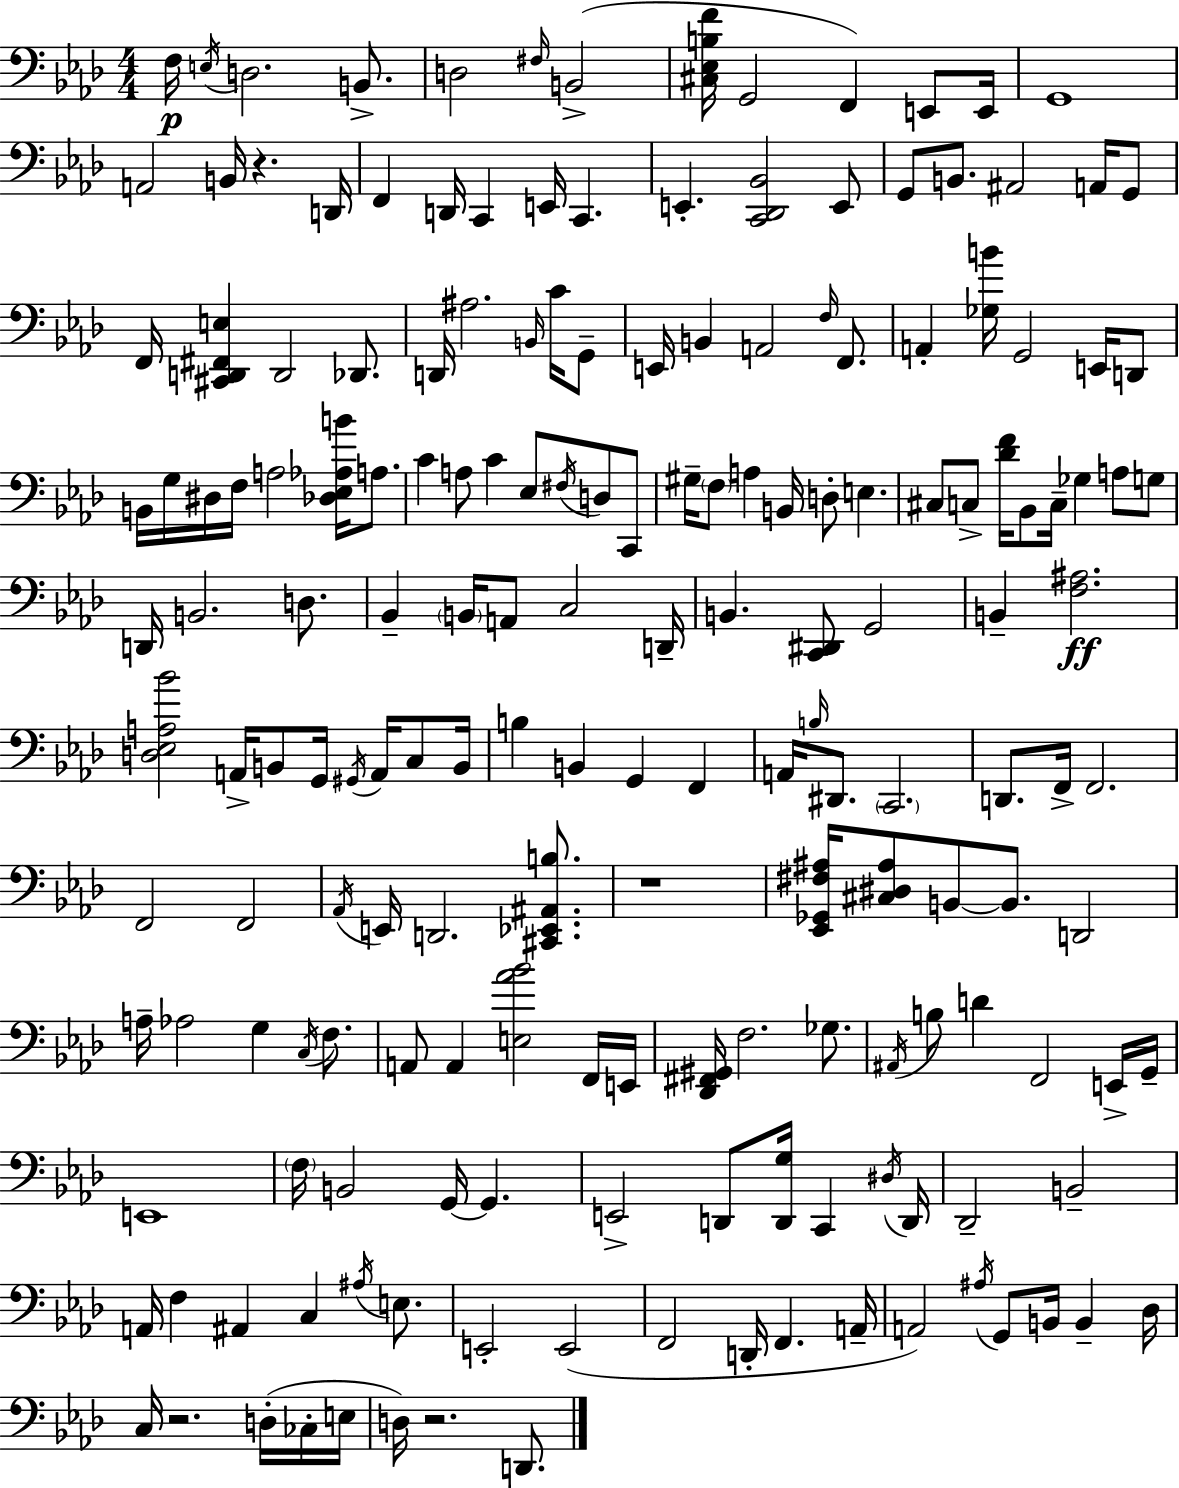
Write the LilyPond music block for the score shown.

{
  \clef bass
  \numericTimeSignature
  \time 4/4
  \key aes \major
  f16\p \acciaccatura { e16 } d2. b,8.-> | d2 \grace { fis16 }( b,2-> | <cis ees b f'>16 g,2 f,4) e,8 e,16 | g,1 | \break a,2 b,16 r4. d,16 | f,4 d,16 c,4 e,16 c,4. | e,4.-. <c, des, bes,>2 e,8 | g,8 b,8. ais,2 a,16 g,8 | \break f,16 <cis, d, fis, e>4 d,2 des,8. | d,16 ais2. \grace { b,16 } c'16 g,8-- | e,16 b,4 a,2 \grace { f16 } f,8. | a,4-. <ges b'>16 g,2 e,16 d,8 | \break b,16 g16 dis16 f16 a2 <des ees aes b'>16 a8. | c'4 a8 c'4 ees8 \acciaccatura { fis16 } d8 c,8 | gis16-- \parenthesize f8 a4 b,16 d8-. e4. | cis8 c8-> <des' f'>16 bes,8 c16-- ges4 a8 g8 | \break d,16 b,2. d8. | bes,4-- \parenthesize b,16 a,8 c2 d,16-- | b,4. <c, dis,>8 g,2 | b,4-- <f ais>2.\ff | \break <d ees a bes'>2 a,16-> b,8 g,16 \acciaccatura { gis,16 } a,16 c8 b,16 | b4 b,4 g,4 f,4 | a,16 \grace { b16 } dis,8. \parenthesize c,2. | d,8. f,16-> f,2. | \break f,2 f,2 | \acciaccatura { aes,16 } e,16 d,2. <cis, ees, ais, b>8. | r1 | <ees, ges, fis ais>16 <cis dis ais>8 b,8~ b,8. d,2 | \break a16-- aes2 g4 \acciaccatura { c16 } f8. | a,8 a,4 <e aes' bes'>2 f,16 e,16 | <des, fis, gis,>16 f2. ges8. | \acciaccatura { ais,16 } b8 d'4 f,2 e,16-> g,16-- | \break e,1 | \parenthesize f16 b,2 g,16~ g,4. | e,2-> d,8 <d, g>16 c,4 \acciaccatura { dis16 } d,16 | des,2-- b,2-- | \break a,16 f4 ais,4 c4 \acciaccatura { ais16 } e8. | e,2-. e,2( | f,2 d,16-. f,4. a,16-- | a,2) \acciaccatura { ais16 } g,8 b,16 b,4-- des16 | \break c16 r2. d16-.( ces16-. e16 | d16) r2. d,8. | \bar "|."
}